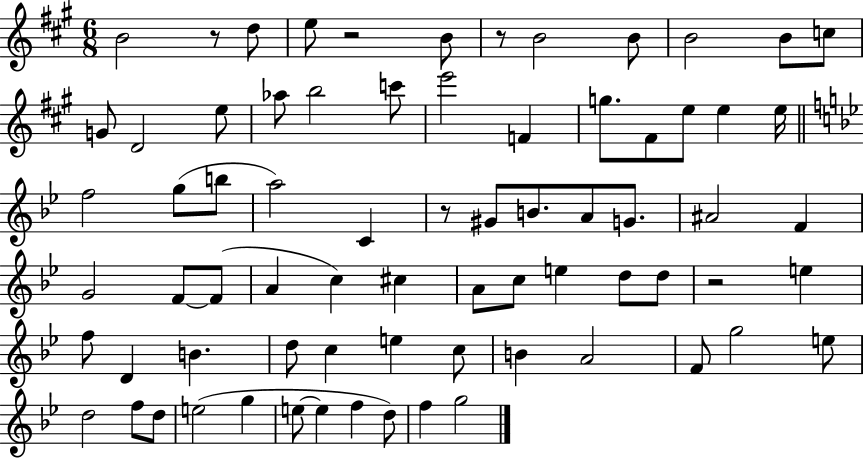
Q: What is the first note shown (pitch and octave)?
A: B4